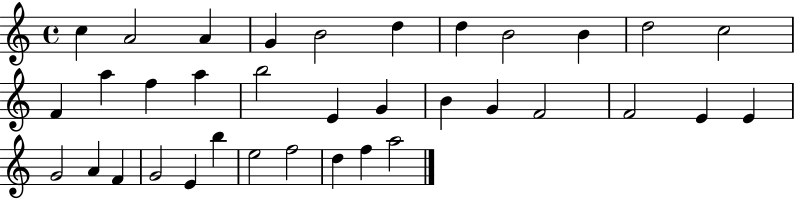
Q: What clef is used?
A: treble